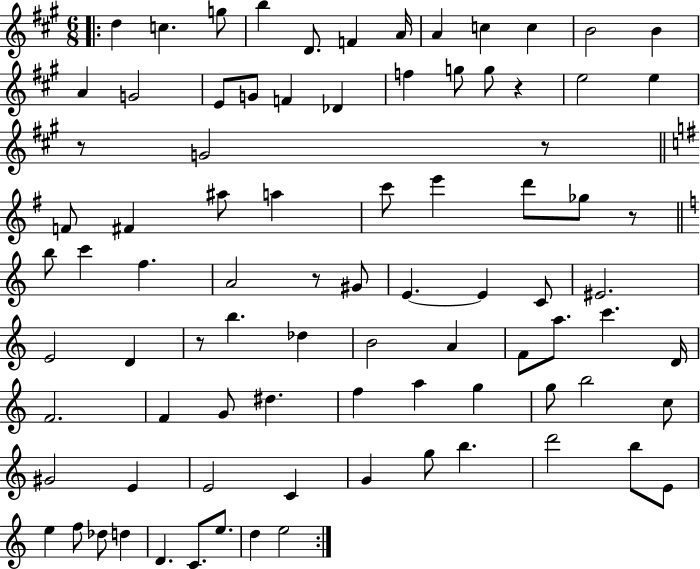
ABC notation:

X:1
T:
M:6/8
L:1/8
K:A
|: d2 =c3 =g | b2 D3/2 =F2 A/2 | A2 =c2 =c2 | B4 B2 |
A2 =G4 | E =G =F2 _D2 | =f2 =g =g z2 | e4 e2 |
z =G4 z ||
K:G
=F ^F2 ^a =a2 | c' e'2 d' _g z ||
K:C
b c'2 f3 | A4 z ^G | E3- E2 C | ^E6 |
E4 D2 | z b3 _d2 | B4 A2 | F a3/2 c'3 D/2 |
F6 | F2 G ^d3 | f2 a2 g2 | g b4 c |
^G4 E2 | E4 C2 | G2 g b3 | d'4 b E |
e2 f _d =d2 | D3 C3/2 e3/2 | d2 e4 :|